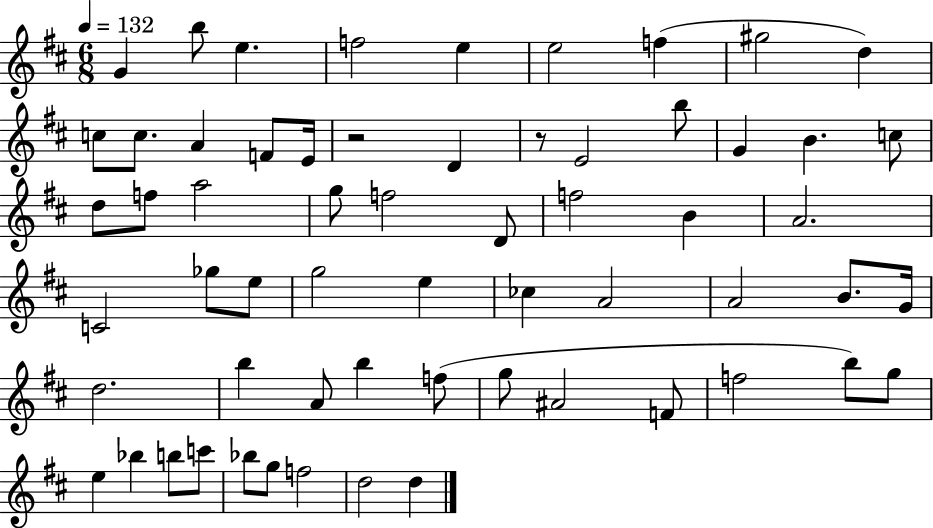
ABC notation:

X:1
T:
M:6/8
L:1/8
Q:1/4=132
K:D
G2 b e3 | =f4 e2 | e4 (=f2 | ^g4 d2) |
=c =c3/2 A2 =F E/2 | z4 D2 | z E4 b | G2 B3 =c |
d =f a4 | g =f4 D | =f4 B2 | A6 |
=C4 _g e | g4 e2 | _c2 A4 | A4 B3/2 G/2 |
d6 | b2 A b2 (=f | g ^A4 =F | =f4 b) g |
e2 _b2 =b =c' | _b g =f4 | d4 d2 |]